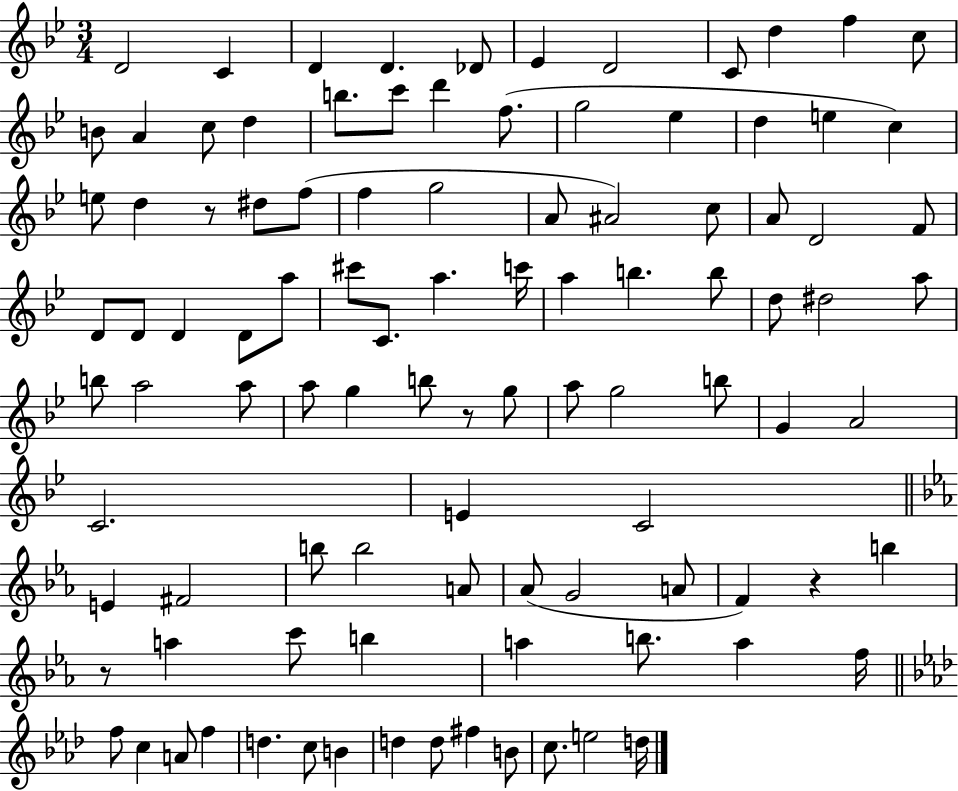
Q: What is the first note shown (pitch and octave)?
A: D4